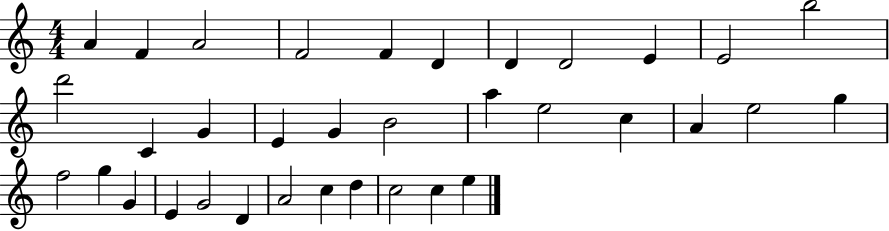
A4/q F4/q A4/h F4/h F4/q D4/q D4/q D4/h E4/q E4/h B5/h D6/h C4/q G4/q E4/q G4/q B4/h A5/q E5/h C5/q A4/q E5/h G5/q F5/h G5/q G4/q E4/q G4/h D4/q A4/h C5/q D5/q C5/h C5/q E5/q